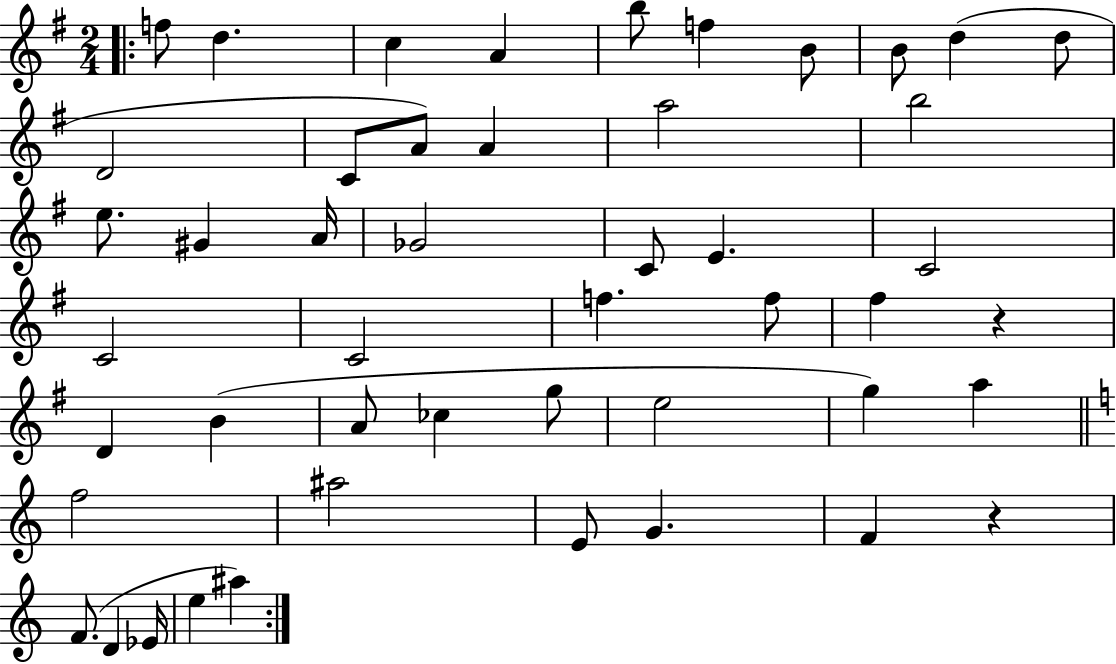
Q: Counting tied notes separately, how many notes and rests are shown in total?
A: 48